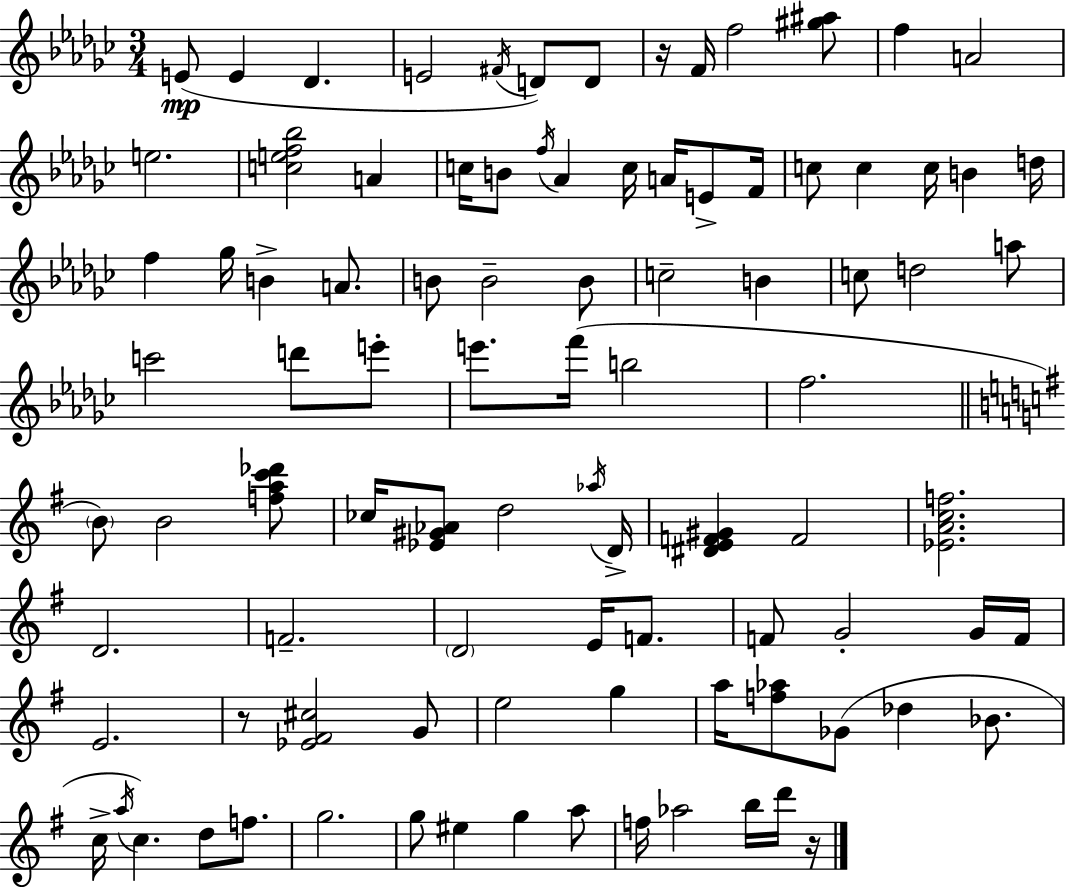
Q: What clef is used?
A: treble